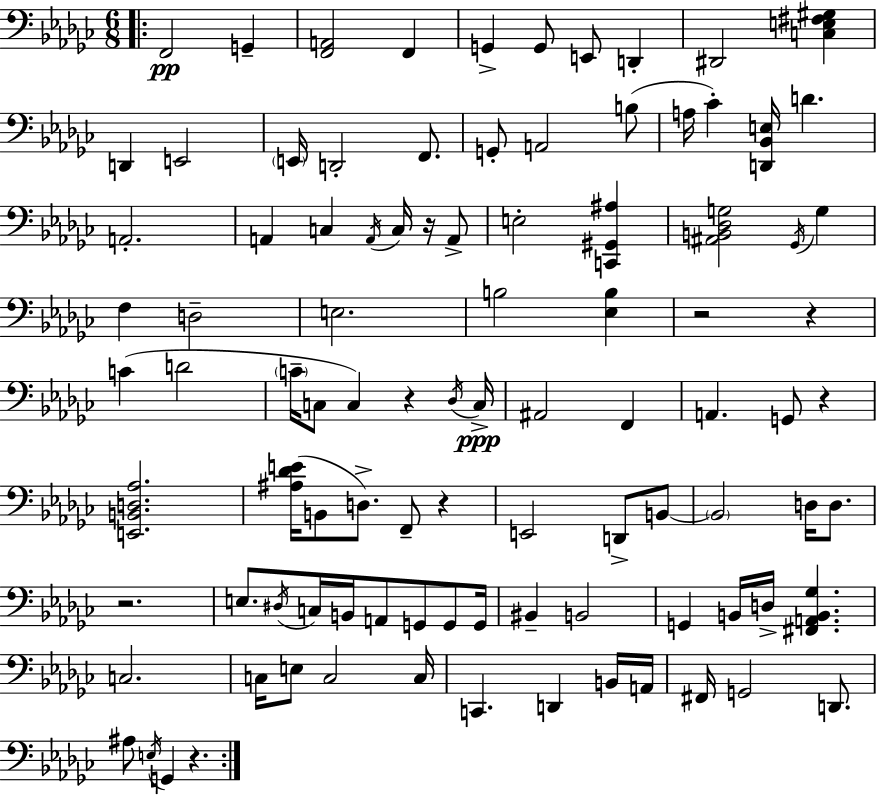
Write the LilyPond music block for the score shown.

{
  \clef bass
  \numericTimeSignature
  \time 6/8
  \key ees \minor
  \repeat volta 2 { \bar ".|:" f,2\pp g,4-- | <f, a,>2 f,4 | g,4-> g,8 e,8 d,4-. | dis,2 <c e fis gis>4 | \break d,4 e,2 | \parenthesize e,16 d,2-. f,8. | g,8-. a,2 b8( | a16 ces'4-.) <d, bes, e>16 d'4. | \break a,2.-. | a,4 c4 \acciaccatura { a,16 } c16 r16 a,8-> | e2-. <c, gis, ais>4 | <ais, b, des g>2 \acciaccatura { ges,16 } g4 | \break f4 d2-- | e2. | b2 <ees b>4 | r2 r4 | \break c'4( d'2 | \parenthesize c'16-- c8 c4) r4 \acciaccatura { des16 } c16->\ppp | ais,2 f,4 | a,4. g,8 r4 | \break <e, b, d aes>2. | <ais des' e'>16( b,8 d8.->) f,8-- r4 | e,2 d,8-> b,8~ | \parenthesize b,2 d16 d8. | \break r2. | e8. \acciaccatura { dis16 } c16 b,16 a,8 g,8 g,8 g,16 | bis,4-- b,2 | g,4 b,16 d16-> <fis, a, b, ges>4. | \break c2. | c16 e8 c2 c16 | c,4. d,4 b,16 a,16 | fis,16 g,2 d,8. | \break ais8 \acciaccatura { e16 } g,4 r4. | }
}